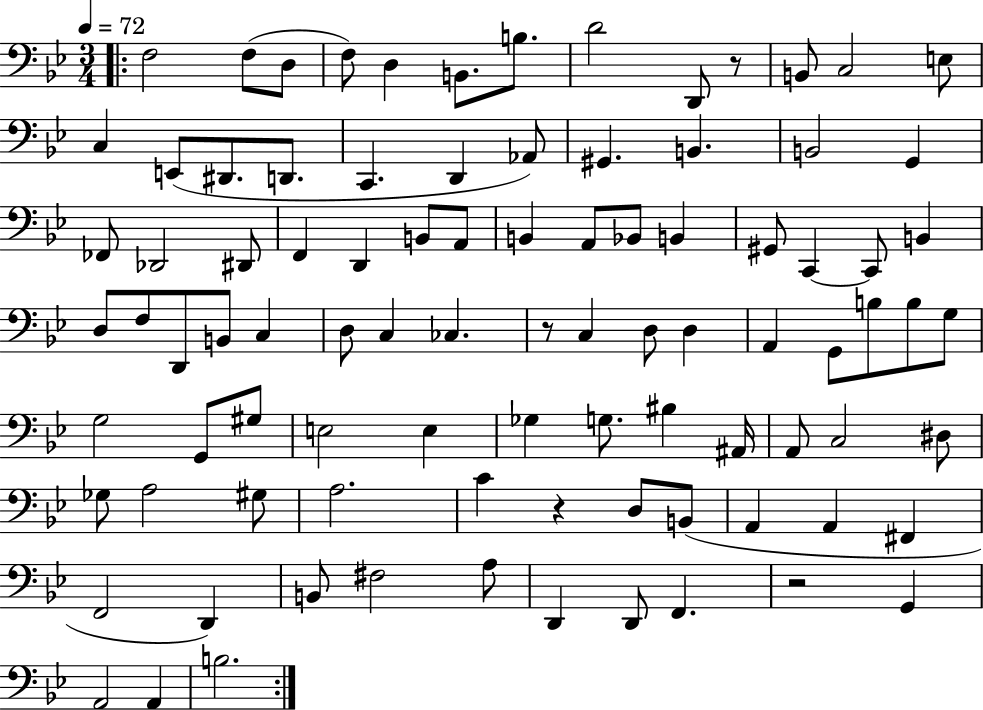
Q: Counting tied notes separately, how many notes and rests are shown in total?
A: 92